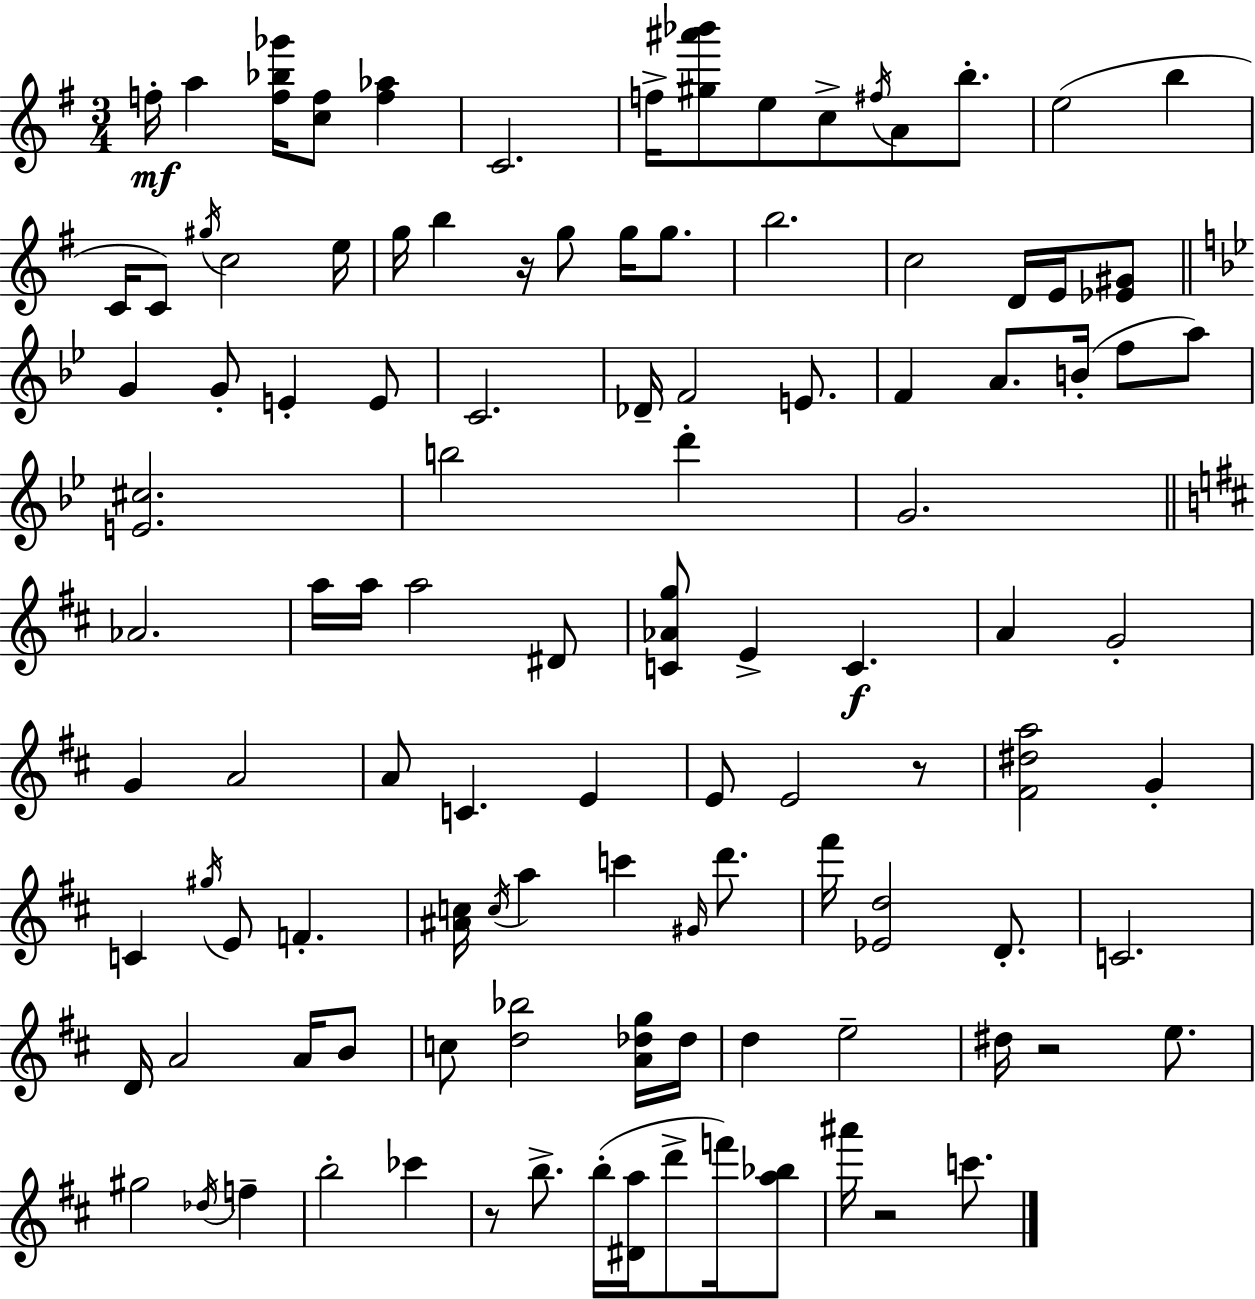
{
  \clef treble
  \numericTimeSignature
  \time 3/4
  \key e \minor
  f''16-.\mf a''4 <f'' bes'' ges'''>16 <c'' f''>8 <f'' aes''>4 | c'2. | f''16-> <gis'' ais''' bes'''>8 e''8 c''8-> \acciaccatura { fis''16 } a'8 b''8.-. | e''2( b''4 | \break c'16 c'8) \acciaccatura { gis''16 } c''2 e''16 | g''16 b''4 r16 g''8 g''16 g''8. | b''2. | c''2 d'16 e'16 <ees' gis'>8 | \break \bar "||" \break \key g \minor g'4 g'8-. e'4-. e'8 | c'2. | des'16-- f'2 e'8. | f'4 a'8. b'16-.( f''8 a''8) | \break <e' cis''>2. | b''2 d'''4-. | g'2. | \bar "||" \break \key d \major aes'2. | a''16 a''16 a''2 dis'8 | <c' aes' g''>8 e'4-> c'4.\f | a'4 g'2-. | \break g'4 a'2 | a'8 c'4. e'4 | e'8 e'2 r8 | <fis' dis'' a''>2 g'4-. | \break c'4 \acciaccatura { gis''16 } e'8 f'4.-. | <ais' c''>16 \acciaccatura { c''16 } a''4 c'''4 \grace { gis'16 } d'''8. | fis'''16 <ees' d''>2 d'8.-. | c'2. | \break d'16 a'2 a'16 b'8 | c''8 <d'' bes''>2 <a' des'' g''>16 des''16 | d''4 e''2-- | dis''16 r2 e''8. | \break gis''2 \acciaccatura { des''16 } f''4-- | b''2-. ces'''4 | r8 b''8.-> b''16-.( <dis' a''>16 d'''8-> f'''16) <a'' bes''>8 | ais'''16 r2 c'''8. | \break \bar "|."
}